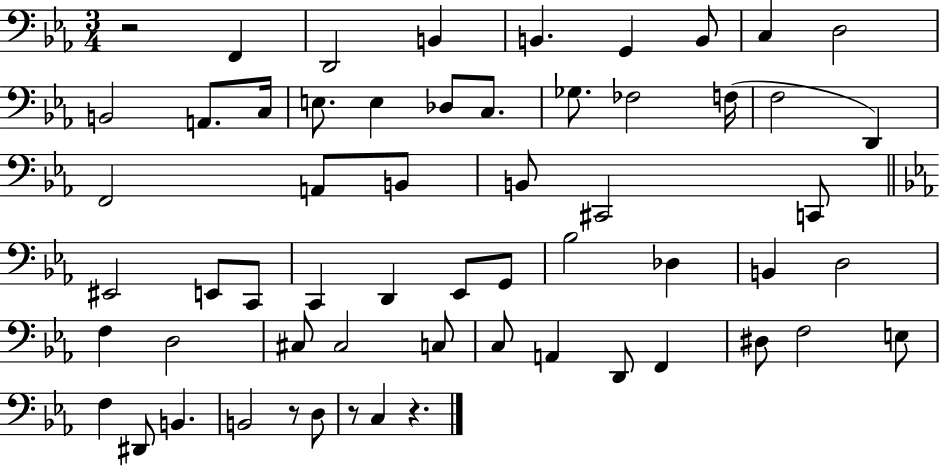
X:1
T:
M:3/4
L:1/8
K:Eb clef=bass
z4 F,,2 | D,,4 =B,,2 | =B,,3 G,,2 =B,, | C,2 D,4 |
=B,,4 =A,,3/2 C,/2 | =E,3/2 =E,2 _D, C,3/2 | _G,3/2 _F,4 (=F,/2 | F,4 D,,2) |
F,,4 =A,, =B,, | =B,, ^C,,4 =C,, ||
K:Cm clef=bass
^E,,4 =E,, C,, | C,,2 D,,2 E,, G,, | B,4 _D,2 | =B,,2 D,4 |
F,2 D,4 | ^C, ^C,4 =C, | C, =A,,2 D,, F,,2 | ^D, F,4 =E, |
F,2 ^D,, =B,,3 | =B,,4 z D, | z C,2 z3 |]